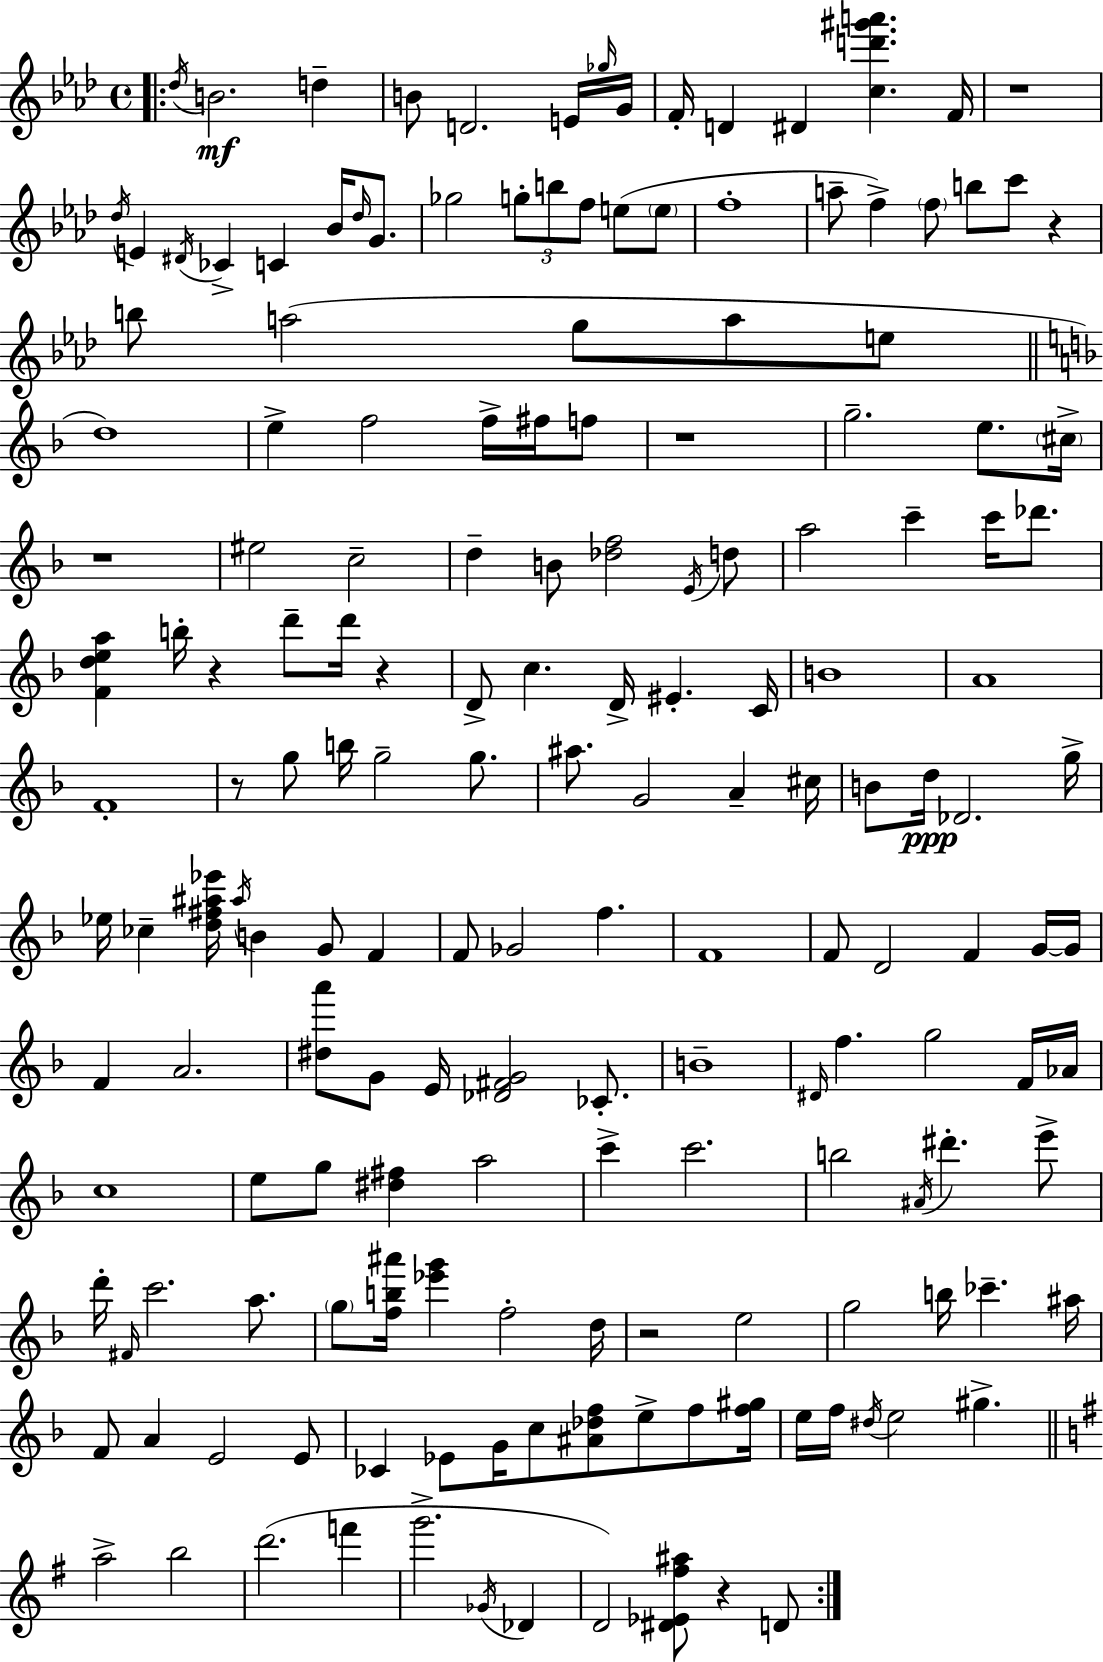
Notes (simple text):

{Db5/s} B4/h. D5/q B4/e D4/h. E4/s {Gb5/s} G4/s F4/s D4/q D#4/q [C5,D6,G#6,A6]/q. F4/s R/w {Db5/s} E4/q {D#4/s} Cb4/q C4/q Bb4/s {Db5/s} G4/e. Gb5/h 3(G5/e B5/e F5/e) E5/e E5/e F5/w A5/e F5/q F5/e B5/e C6/e R/q B5/e A5/h G5/e A5/e E5/e D5/w E5/q F5/h F5/s F#5/s F5/e R/w G5/h. E5/e. C#5/s R/w E#5/h C5/h D5/q B4/e [Db5,F5]/h {E4/s} D5/e A5/h C6/q C6/s Db6/e. [F4,D5,E5,A5]/q B5/s R/q D6/e D6/s R/q D4/e C5/q. D4/s E#4/q. C4/s B4/w A4/w F4/w R/e G5/e B5/s G5/h G5/e. A#5/e. G4/h A4/q C#5/s B4/e D5/s Db4/h. G5/s Eb5/s Cb5/q [D5,F#5,A#5,Eb6]/s {A#5/s} B4/q G4/e F4/q F4/e Gb4/h F5/q. F4/w F4/e D4/h F4/q G4/s G4/s F4/q A4/h. [D#5,A6]/e G4/e E4/s [Db4,F#4,G4]/h Cb4/e. B4/w {D#4/s} F5/q. G5/h F4/s Ab4/s C5/w E5/e G5/e [D#5,F#5]/q A5/h C6/q C6/h. B5/h {A#4/s} D#6/q. E6/e D6/s {F#4/s} C6/h. A5/e. G5/e [F5,B5,A#6]/s [Eb6,G6]/q F5/h D5/s R/h E5/h G5/h B5/s Cb6/q. A#5/s F4/e A4/q E4/h E4/e Cb4/q Eb4/e G4/s C5/e [A#4,Db5,F5]/e E5/e F5/e [F5,G#5]/s E5/s F5/s {D#5/s} E5/h G#5/q. A5/h B5/h D6/h. F6/q G6/h. {Gb4/s} Db4/q D4/h [D#4,Eb4,F#5,A#5]/e R/q D4/e